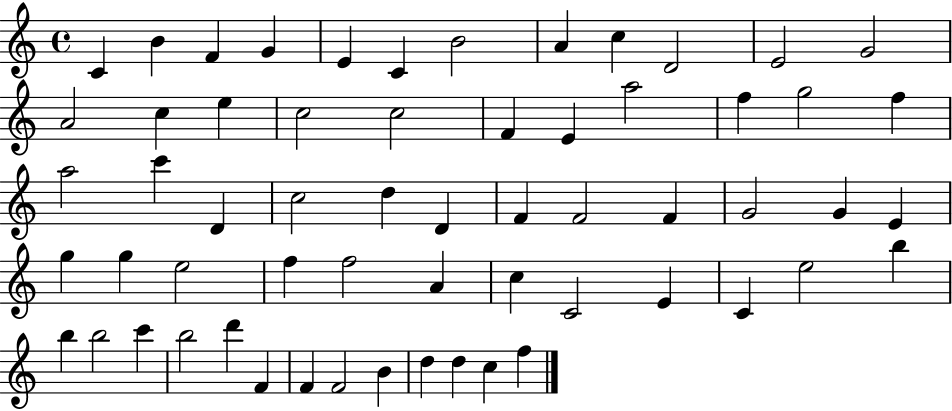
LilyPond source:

{
  \clef treble
  \time 4/4
  \defaultTimeSignature
  \key c \major
  c'4 b'4 f'4 g'4 | e'4 c'4 b'2 | a'4 c''4 d'2 | e'2 g'2 | \break a'2 c''4 e''4 | c''2 c''2 | f'4 e'4 a''2 | f''4 g''2 f''4 | \break a''2 c'''4 d'4 | c''2 d''4 d'4 | f'4 f'2 f'4 | g'2 g'4 e'4 | \break g''4 g''4 e''2 | f''4 f''2 a'4 | c''4 c'2 e'4 | c'4 e''2 b''4 | \break b''4 b''2 c'''4 | b''2 d'''4 f'4 | f'4 f'2 b'4 | d''4 d''4 c''4 f''4 | \break \bar "|."
}